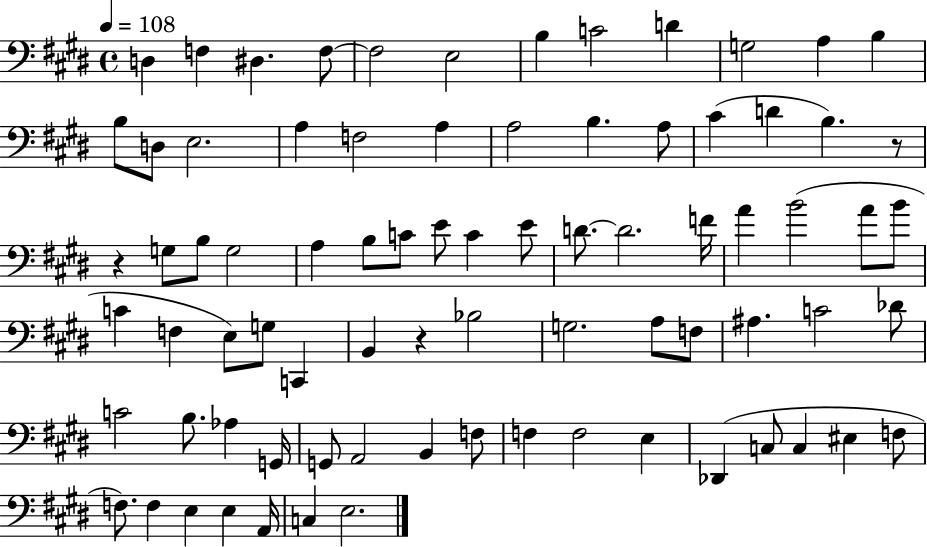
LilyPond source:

{
  \clef bass
  \time 4/4
  \defaultTimeSignature
  \key e \major
  \tempo 4 = 108
  d4 f4 dis4. f8~ | f2 e2 | b4 c'2 d'4 | g2 a4 b4 | \break b8 d8 e2. | a4 f2 a4 | a2 b4. a8 | cis'4( d'4 b4.) r8 | \break r4 g8 b8 g2 | a4 b8 c'8 e'8 c'4 e'8 | d'8.~ d'2. f'16 | a'4 b'2( a'8 b'8 | \break c'4 f4 e8) g8 c,4 | b,4 r4 bes2 | g2. a8 f8 | ais4. c'2 des'8 | \break c'2 b8. aes4 g,16 | g,8 a,2 b,4 f8 | f4 f2 e4 | des,4( c8 c4 eis4 f8 | \break f8.) f4 e4 e4 a,16 | c4 e2. | \bar "|."
}